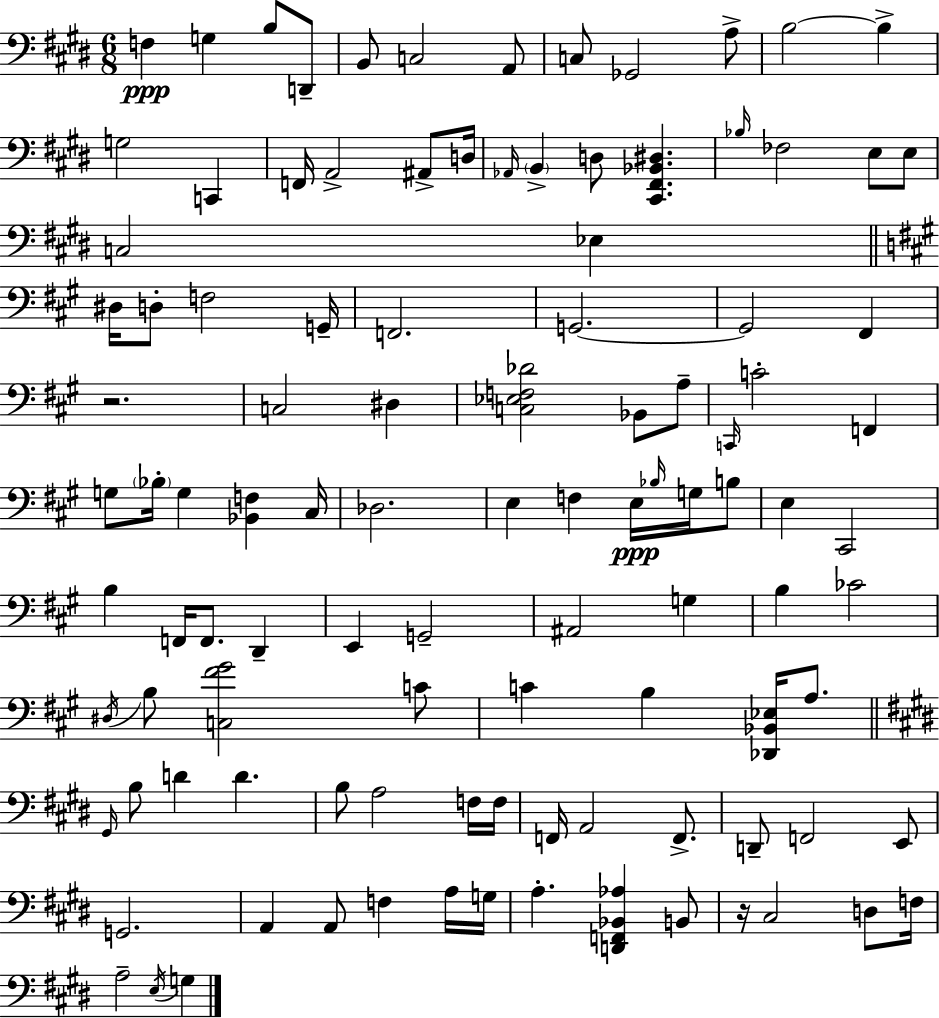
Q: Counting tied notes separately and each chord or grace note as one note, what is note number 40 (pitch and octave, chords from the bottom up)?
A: Bb2